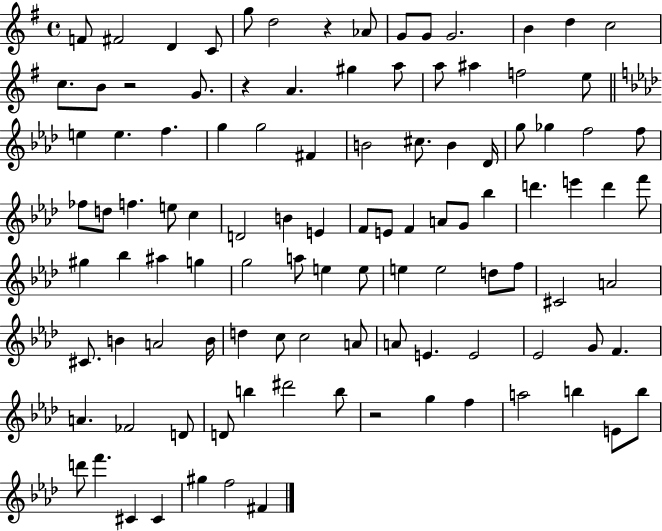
F4/e F#4/h D4/q C4/e G5/e D5/h R/q Ab4/e G4/e G4/e G4/h. B4/q D5/q C5/h C5/e. B4/e R/h G4/e. R/q A4/q. G#5/q A5/e A5/e A#5/q F5/h E5/e E5/q E5/q. F5/q. G5/q G5/h F#4/q B4/h C#5/e. B4/q Db4/s G5/e Gb5/q F5/h F5/e Fb5/e D5/e F5/q. E5/e C5/q D4/h B4/q E4/q F4/e E4/e F4/q A4/e G4/e Bb5/q D6/q. E6/q D6/q F6/e G#5/q Bb5/q A#5/q G5/q G5/h A5/e E5/q E5/e E5/q E5/h D5/e F5/e C#4/h A4/h C#4/e. B4/q A4/h B4/s D5/q C5/e C5/h A4/e A4/e E4/q. E4/h Eb4/h G4/e F4/q. A4/q. Fb4/h D4/e D4/e B5/q D#6/h B5/e R/h G5/q F5/q A5/h B5/q E4/e B5/e D6/e F6/q. C#4/q C#4/q G#5/q F5/h F#4/q